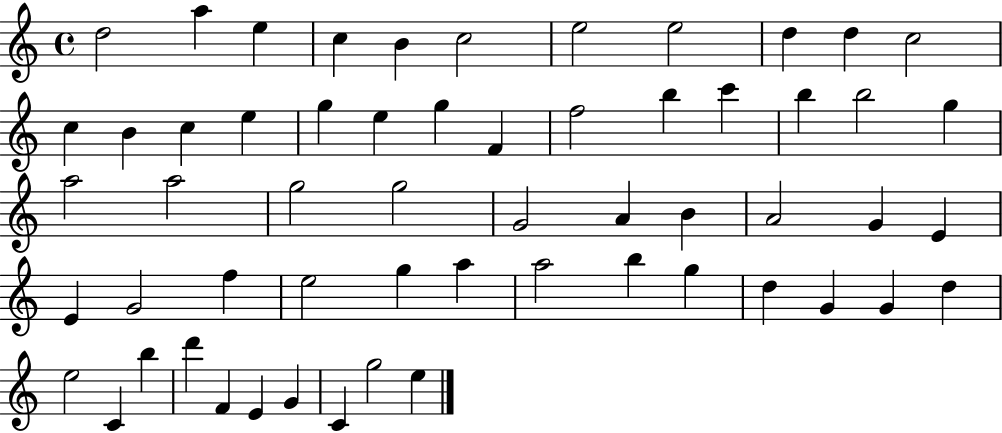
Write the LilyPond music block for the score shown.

{
  \clef treble
  \time 4/4
  \defaultTimeSignature
  \key c \major
  d''2 a''4 e''4 | c''4 b'4 c''2 | e''2 e''2 | d''4 d''4 c''2 | \break c''4 b'4 c''4 e''4 | g''4 e''4 g''4 f'4 | f''2 b''4 c'''4 | b''4 b''2 g''4 | \break a''2 a''2 | g''2 g''2 | g'2 a'4 b'4 | a'2 g'4 e'4 | \break e'4 g'2 f''4 | e''2 g''4 a''4 | a''2 b''4 g''4 | d''4 g'4 g'4 d''4 | \break e''2 c'4 b''4 | d'''4 f'4 e'4 g'4 | c'4 g''2 e''4 | \bar "|."
}